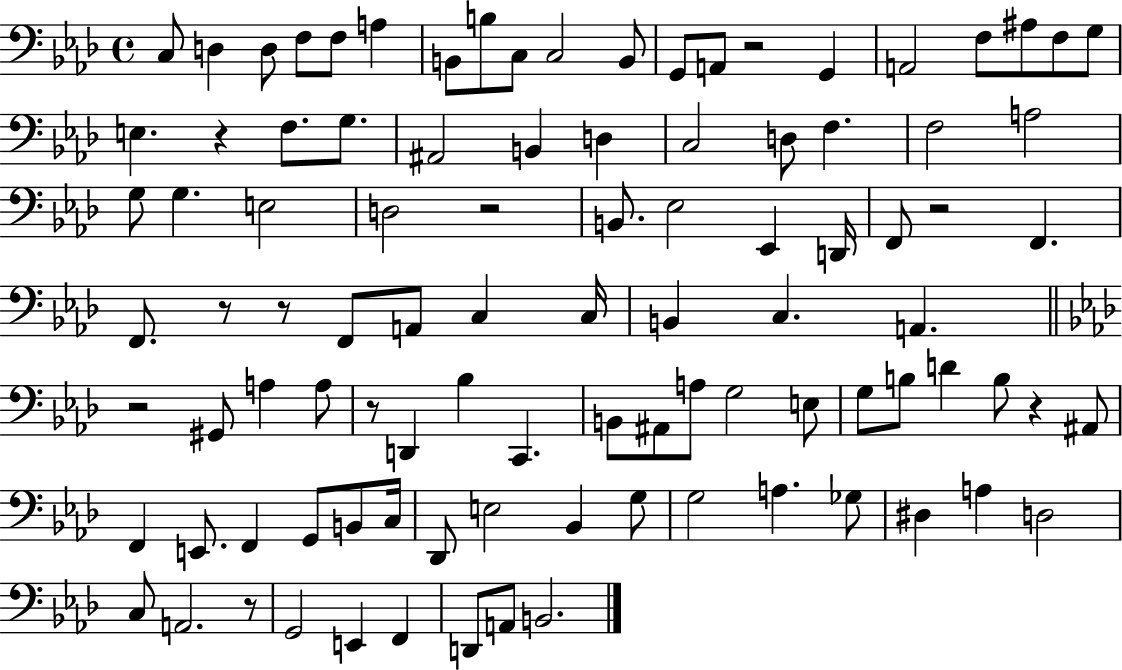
C3/e D3/q D3/e F3/e F3/e A3/q B2/e B3/e C3/e C3/h B2/e G2/e A2/e R/h G2/q A2/h F3/e A#3/e F3/e G3/e E3/q. R/q F3/e. G3/e. A#2/h B2/q D3/q C3/h D3/e F3/q. F3/h A3/h G3/e G3/q. E3/h D3/h R/h B2/e. Eb3/h Eb2/q D2/s F2/e R/h F2/q. F2/e. R/e R/e F2/e A2/e C3/q C3/s B2/q C3/q. A2/q. R/h G#2/e A3/q A3/e R/e D2/q Bb3/q C2/q. B2/e A#2/e A3/e G3/h E3/e G3/e B3/e D4/q B3/e R/q A#2/e F2/q E2/e. F2/q G2/e B2/e C3/s Db2/e E3/h Bb2/q G3/e G3/h A3/q. Gb3/e D#3/q A3/q D3/h C3/e A2/h. R/e G2/h E2/q F2/q D2/e A2/e B2/h.